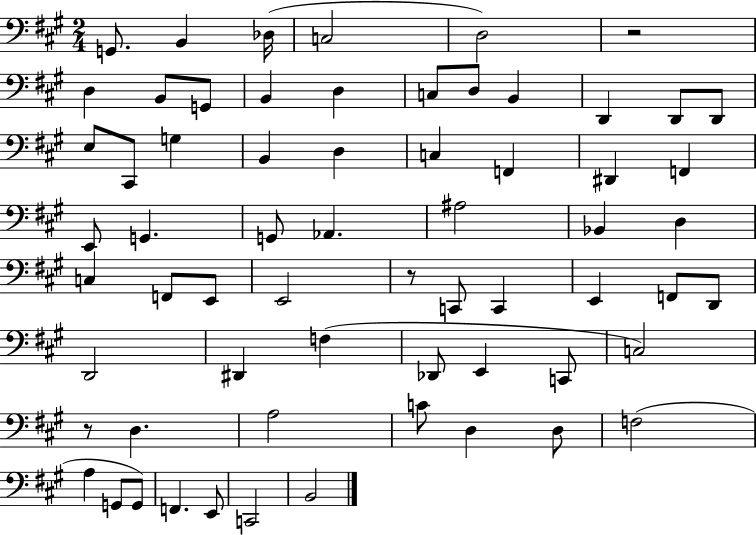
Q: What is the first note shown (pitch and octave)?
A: G2